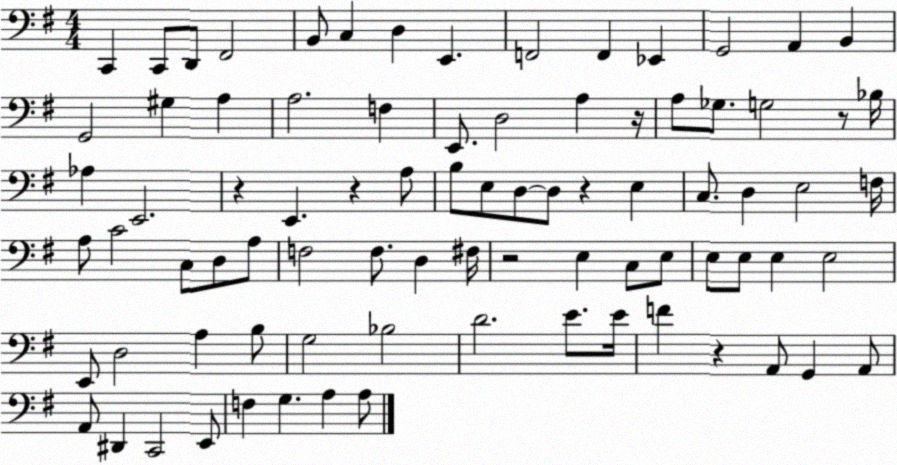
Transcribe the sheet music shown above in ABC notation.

X:1
T:
M:4/4
L:1/8
K:G clef=bass
C,,2 C,, D,, F,,4 | B,, C,2 D,2 E,,3 | =F,,4 =F,,2 _E,,2 | G,,4 A,,2 B,,2 |
G,,4 ^G,2 A,2 | A,6 =F,2 | E,,3/2 D,4 A,2 z/2 | A, _G,3/2 =G,4 z _B,/2 |
_A,2 E,,6 | z2 E,,3 z2 A, | B, E, D,- D, z2 E,2 | C,3/2 D,2 E,4 =F,/2 |
A, C4 C, D, A, | =F,4 =F,3/2 D,2 ^F,/2 | z4 E,2 C, E, | E, E, E,2 E,4 |
E,, D,4 A,2 B, | G,4 _B,4 | D6 E3/2 E/2 | =F2 z2 A,, G,,2 A,, |
A,, ^D,,2 C,,4 E,, | =F,2 G,3 A,2 A, |]